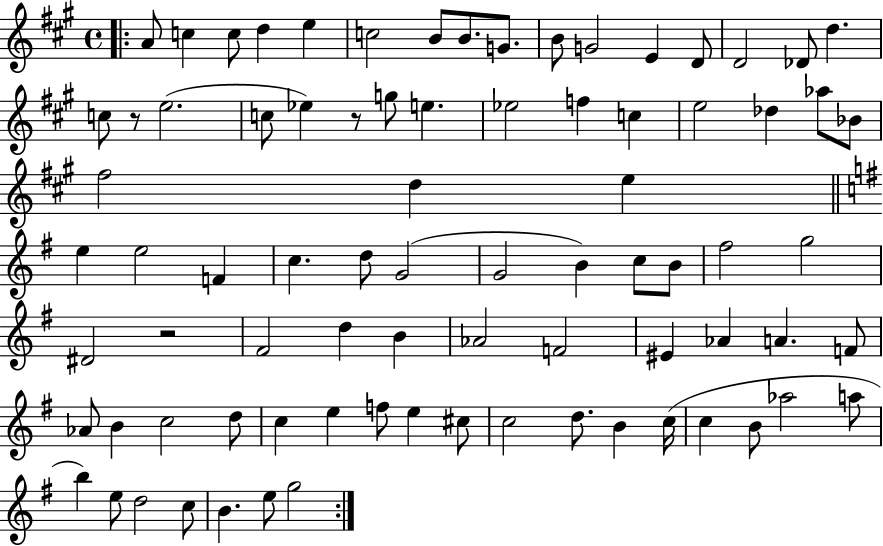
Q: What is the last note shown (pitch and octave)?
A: G5